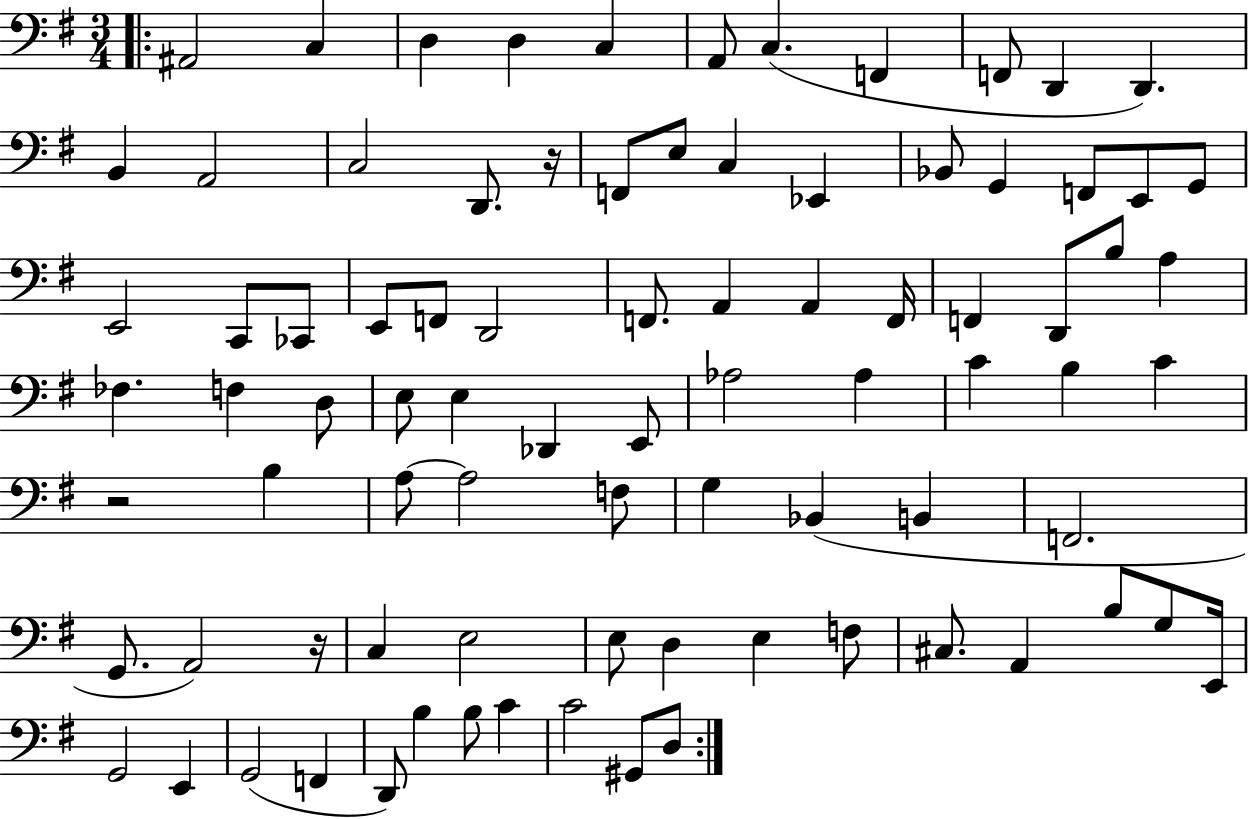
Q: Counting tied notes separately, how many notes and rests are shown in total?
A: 85